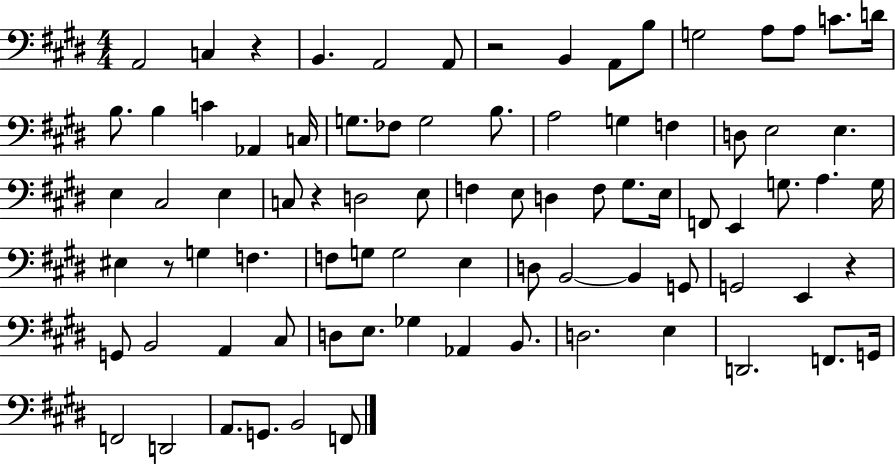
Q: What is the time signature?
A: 4/4